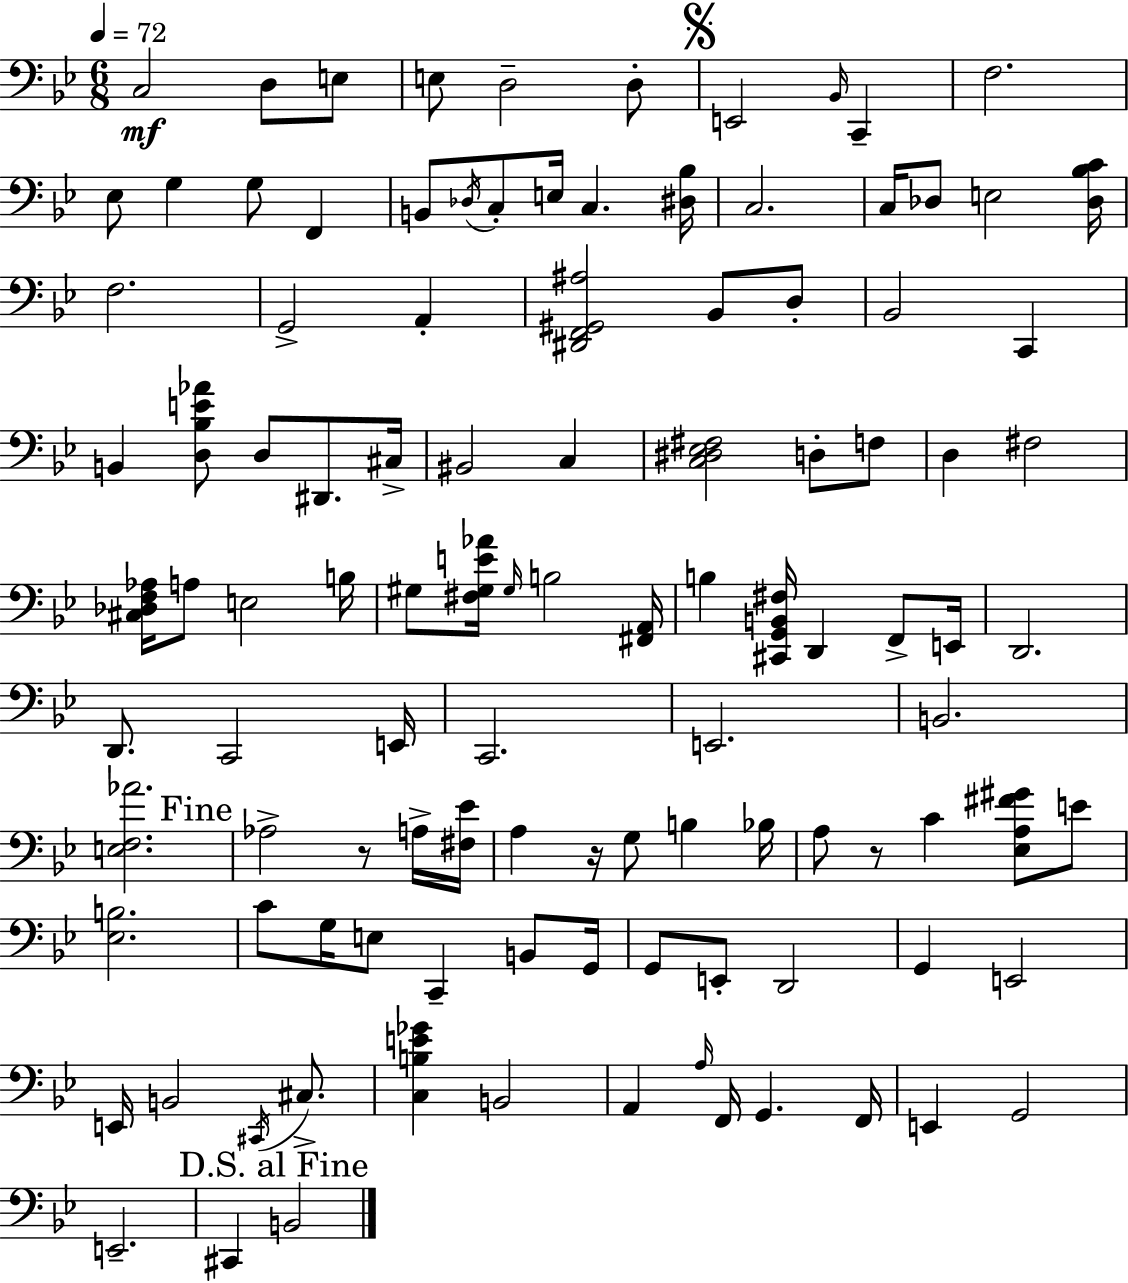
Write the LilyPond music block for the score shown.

{
  \clef bass
  \numericTimeSignature
  \time 6/8
  \key g \minor
  \tempo 4 = 72
  c2\mf d8 e8 | e8 d2-- d8-. | \mark \markup { \musicglyph "scripts.segno" } e,2 \grace { bes,16 } c,4-- | f2. | \break ees8 g4 g8 f,4 | b,8 \acciaccatura { des16 } c8-. e16 c4. <dis bes>16 | c2. | c16 des8 e2 <des bes c'>16 | \break f2. | g,2-> a,4-. | <dis, f, gis, ais>2 bes,8 d8-. | bes,2 c,4 | \break b,4 <d bes e' aes'>8 d8 dis,8. cis16-> | bis,2 c4 | <c dis ees fis>2 d8-. f8 | d4 fis2 | \break <cis des f aes>16 a8 e2 b16 | gis8 <fis gis e' aes'>16 \grace { gis16 } b2 <fis, a,>16 | b4 <cis, g, b, fis>16 d,4 f,8-> e,16 | d,2. | \break d,8. c,2 e,16 | c,2. | e,2. | b,2. | \break <e f aes'>2. | \once \override Score.RehearsalMark.break-visibility = #begin-of-line-invisible \once \override Score.RehearsalMark.self-alignment-X = #RIGHT \mark "Fine" aes2-> r8 a16-> <fis ees'>16 | a4 r16 g8 b4 bes16 | a8 r8 c'4 <ees a fis' gis'>8 e'8 | \break <ees b>2. | c'8 g16 e8 c,4-- b,8 g,16 | g,8 e,8-. d,2 | g,4 e,2 | \break e,16 b,2 \acciaccatura { cis,16 } cis8.-> | <c b e' ges'>4 b,2 | a,4 \grace { a16 } f,16 g,4. f,16 | e,4 g,2 | \break e,2.-- | cis,4 b,2 | \once \override Score.RehearsalMark.break-visibility = #begin-of-line-invisible \once \override Score.RehearsalMark.self-alignment-X = #RIGHT \mark "D.S. al Fine" \bar "|."
}